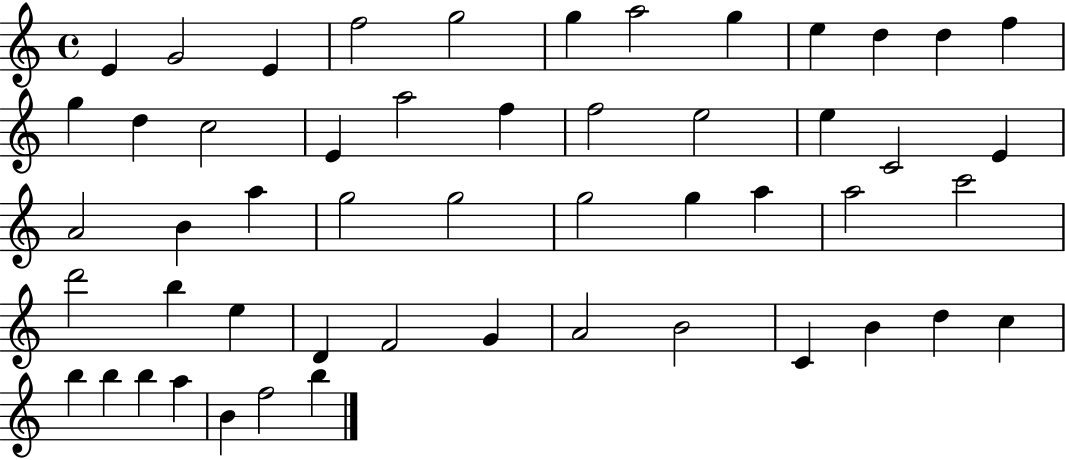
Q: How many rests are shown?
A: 0